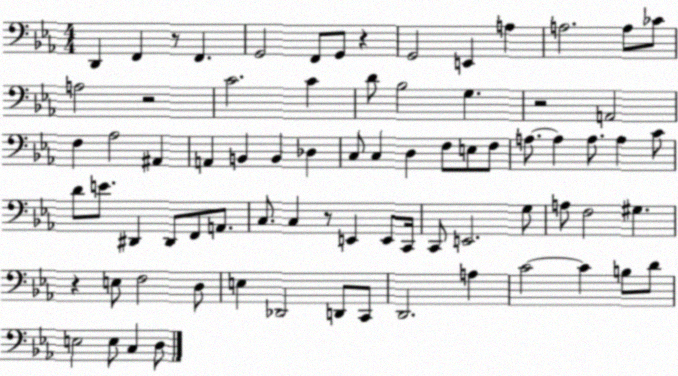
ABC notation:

X:1
T:
M:4/4
L:1/8
K:Eb clef=bass
D,,2 F,,2 z F,,3 | G,,4 F,, G,, z2 | G,,4 =E,,2 =A,2 | =A,6 =A, _C |
=A,4 z4 | C6 C2 | D B,4 G,3 | z4 =A,,4 |
F,2 A,4 ^A,,2 | =A,,2 =B,,2 =B,,2 _D,2 | C, C,2 D,2 F, =E, F, | =A,3/2- =A,2 =A,3/2 =A,2 C |
D =E3/2 ^D,,2 ^D,, F,, =A,,3/2 | C,3/2 C,2 z =E,,2 =E,, C,,/2 | C,, =E,,6 G, | =A, F,4 ^G,3 |
z2 =E, F,4 D, | =E,2 _D,,4 =D,, C,, | D,,6 =A,2 | C4- C2 =B, D |
=E,4 =E, C,2 D, |]